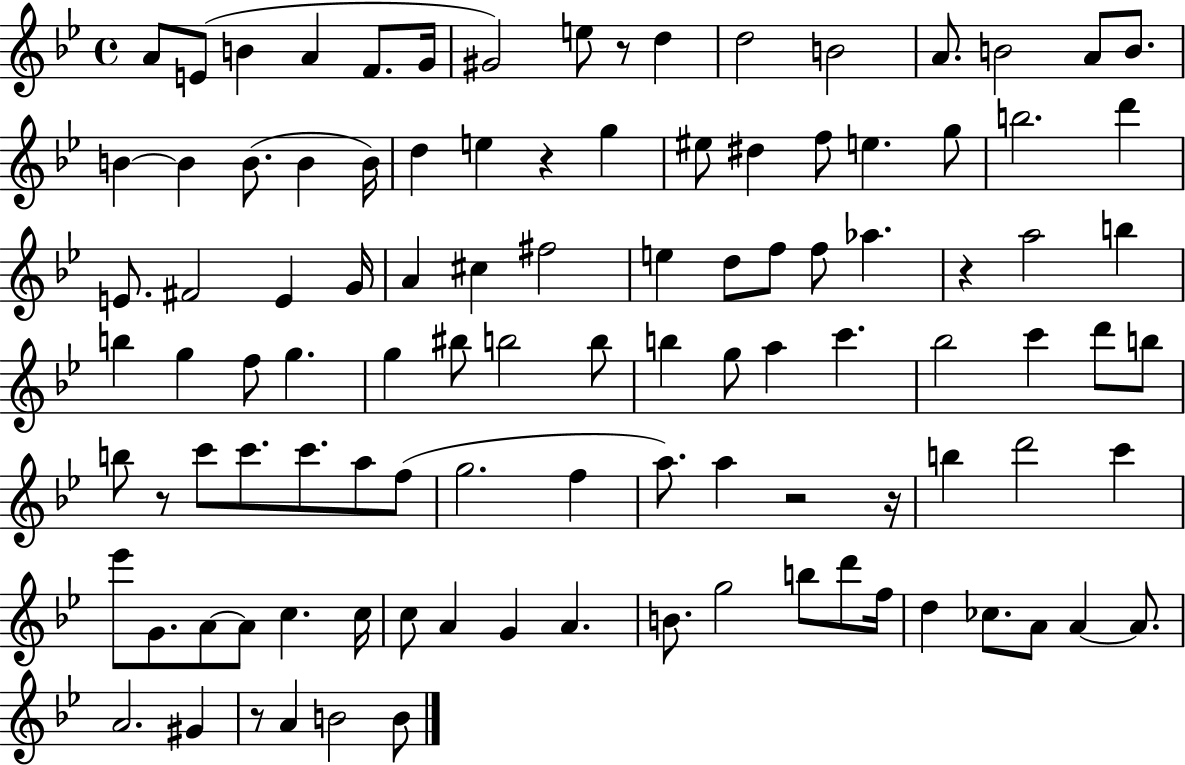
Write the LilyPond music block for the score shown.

{
  \clef treble
  \time 4/4
  \defaultTimeSignature
  \key bes \major
  a'8 e'8( b'4 a'4 f'8. g'16 | gis'2) e''8 r8 d''4 | d''2 b'2 | a'8. b'2 a'8 b'8. | \break b'4~ b'4 b'8.( b'4 b'16) | d''4 e''4 r4 g''4 | eis''8 dis''4 f''8 e''4. g''8 | b''2. d'''4 | \break e'8. fis'2 e'4 g'16 | a'4 cis''4 fis''2 | e''4 d''8 f''8 f''8 aes''4. | r4 a''2 b''4 | \break b''4 g''4 f''8 g''4. | g''4 bis''8 b''2 b''8 | b''4 g''8 a''4 c'''4. | bes''2 c'''4 d'''8 b''8 | \break b''8 r8 c'''8 c'''8. c'''8. a''8 f''8( | g''2. f''4 | a''8.) a''4 r2 r16 | b''4 d'''2 c'''4 | \break ees'''8 g'8. a'8~ a'8 c''4. c''16 | c''8 a'4 g'4 a'4. | b'8. g''2 b''8 d'''8 f''16 | d''4 ces''8. a'8 a'4~ a'8. | \break a'2. gis'4 | r8 a'4 b'2 b'8 | \bar "|."
}